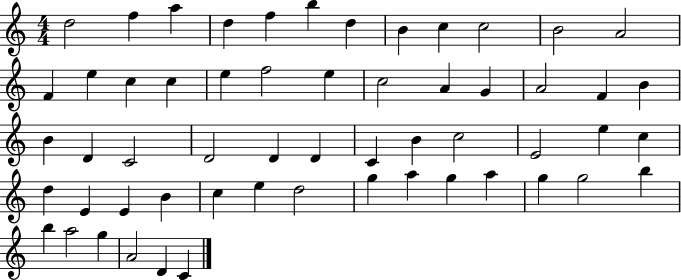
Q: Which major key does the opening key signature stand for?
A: C major